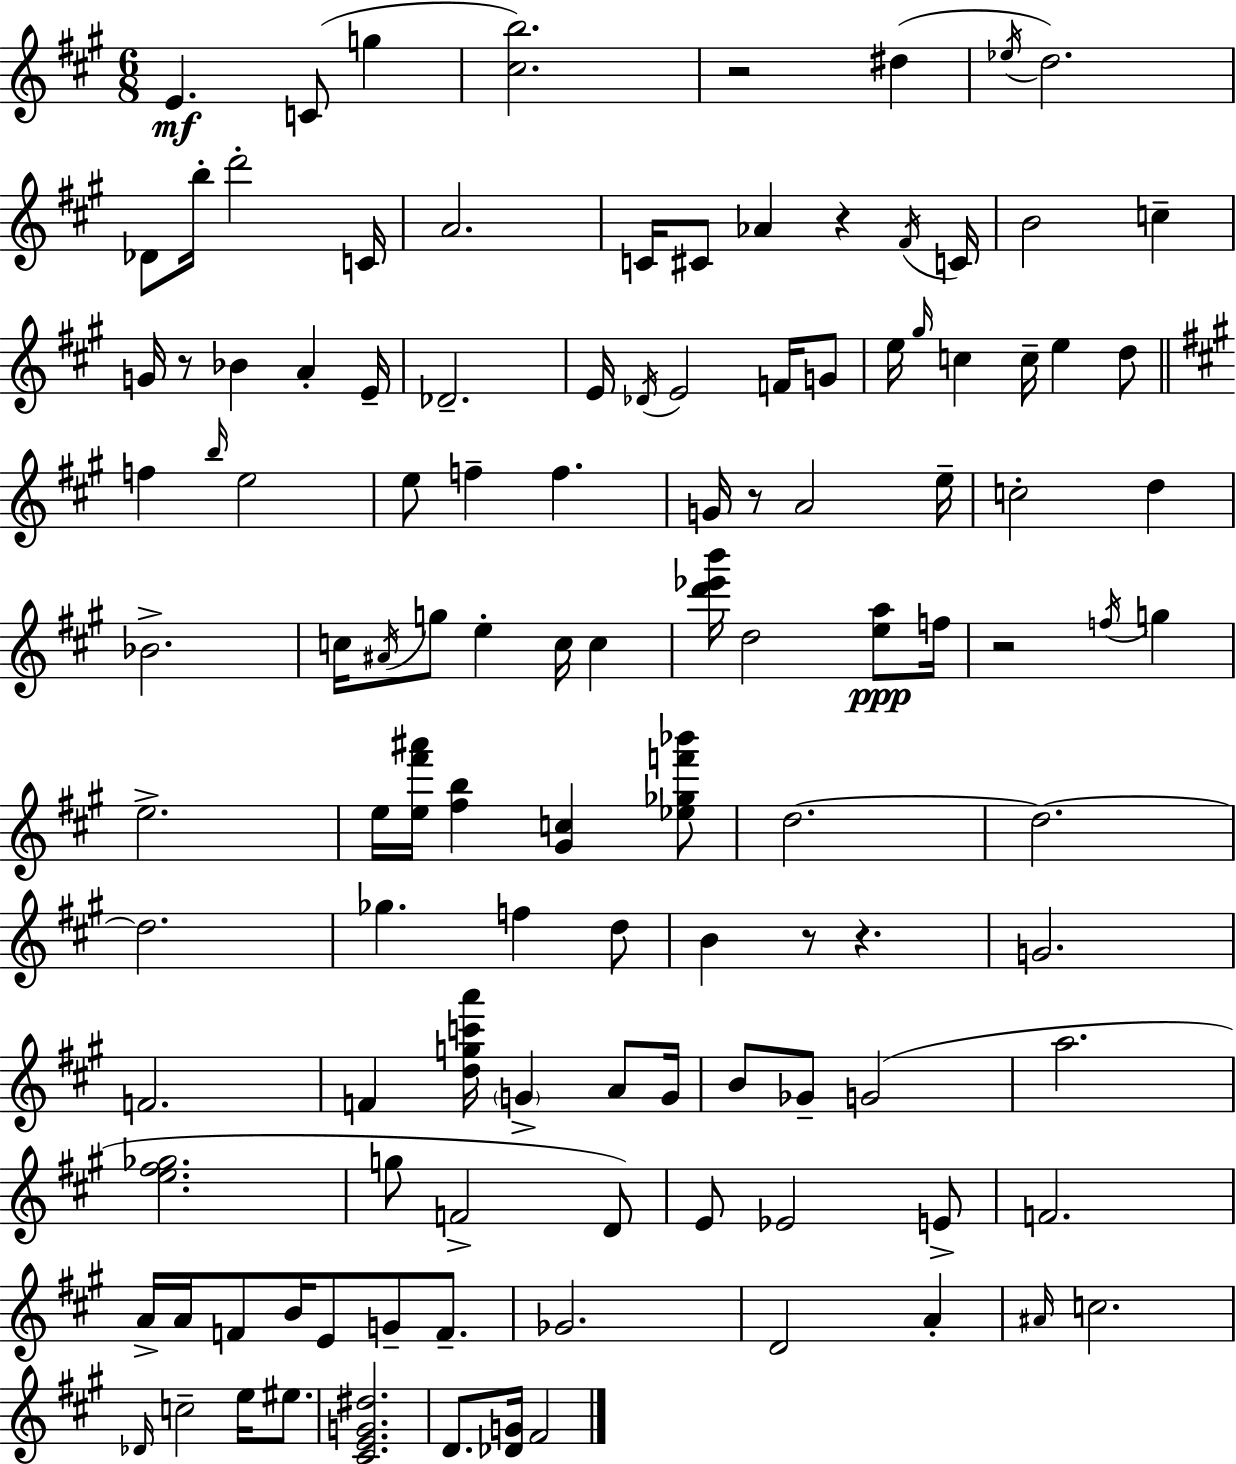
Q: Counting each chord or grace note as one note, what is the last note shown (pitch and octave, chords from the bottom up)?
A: F#4